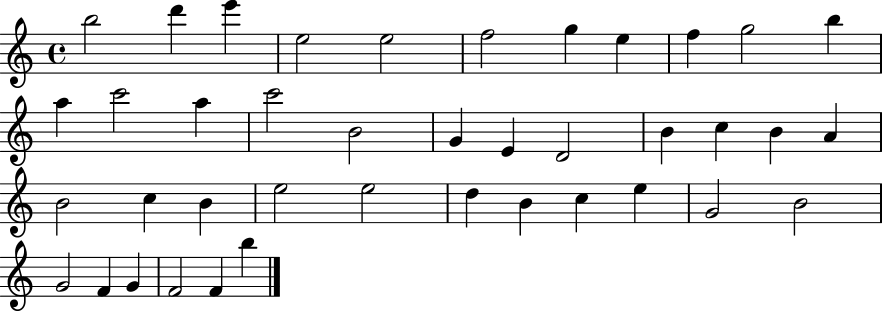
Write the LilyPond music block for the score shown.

{
  \clef treble
  \time 4/4
  \defaultTimeSignature
  \key c \major
  b''2 d'''4 e'''4 | e''2 e''2 | f''2 g''4 e''4 | f''4 g''2 b''4 | \break a''4 c'''2 a''4 | c'''2 b'2 | g'4 e'4 d'2 | b'4 c''4 b'4 a'4 | \break b'2 c''4 b'4 | e''2 e''2 | d''4 b'4 c''4 e''4 | g'2 b'2 | \break g'2 f'4 g'4 | f'2 f'4 b''4 | \bar "|."
}